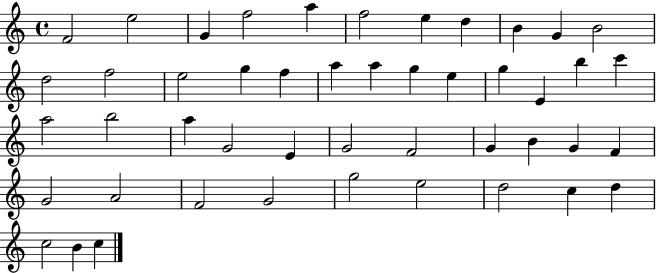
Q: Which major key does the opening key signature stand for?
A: C major